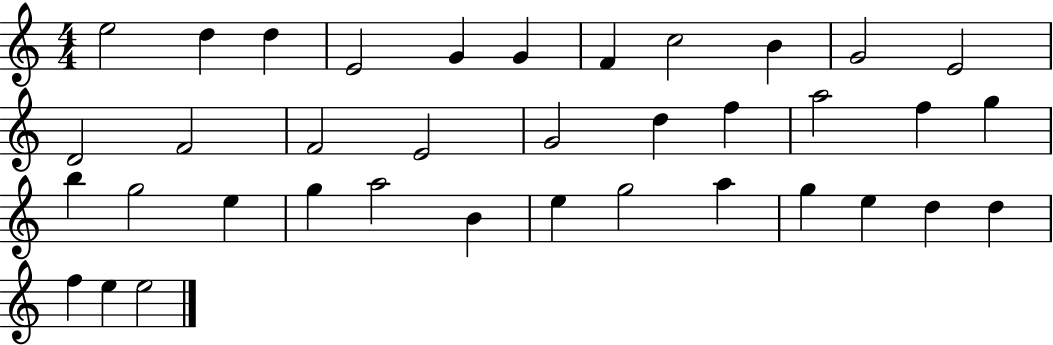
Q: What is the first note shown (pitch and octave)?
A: E5